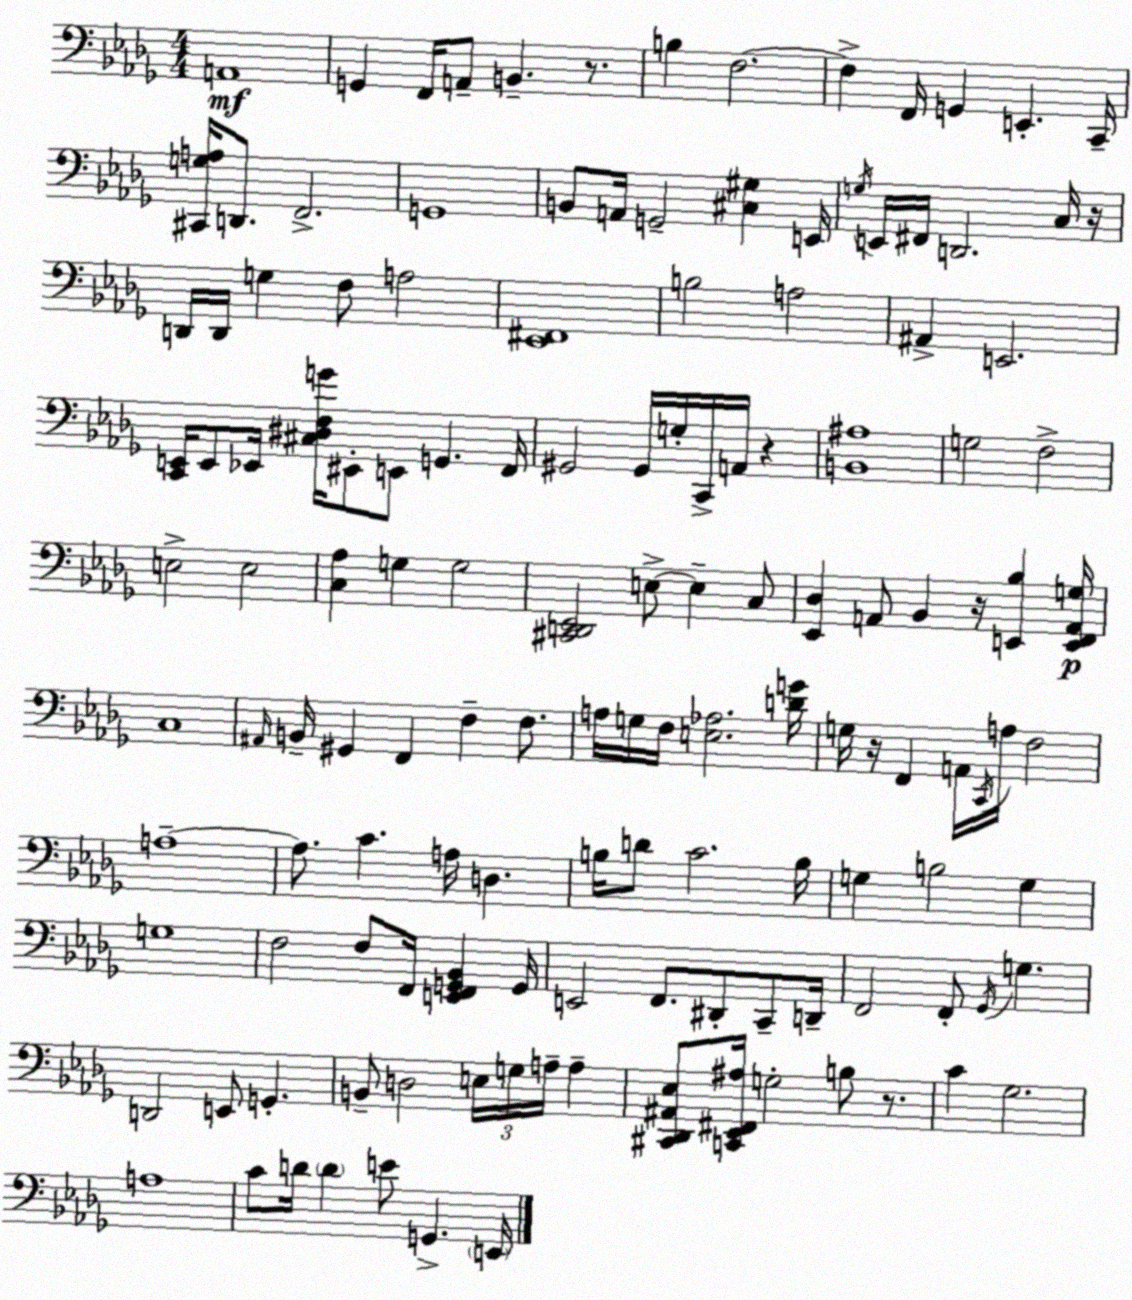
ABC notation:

X:1
T:
M:4/4
L:1/8
K:Bbm clef=bass
!mf!=A,,8 | =G,,2 F,,/2 !tenuto!=A,, !tenuto!=B,,3 z3/2 | =B,2 F,6- | !accent!F,2 F,,/2 =G,,2 .=E,,3 !tenuto!C,,/2 |
[^C,,=G,=A,]/2 =D,,3/2 !accent!F,,6 | =G,,8 | =B,, =A,,/2 !tenuto!=G,,4 [^C,^G,]2 =E,,/2 | {/=G,/2} =E,,/2 ^F,,/2 =D,,6 C,/2 z/2 |
=D,,/2 =D,,/2 =G,2 F, =A,4 | [E,,^F,,]8 | =B,4 =A,4 | !accent!^A,,2 =E,,6 |
[C,,=E,,]/2 =E,, _E,,/2 [^C,^D,F,=G]/2 .^E,, =E,, =G,,3 F,,/2 | ^G,,4 ^G,,/2 .=G,/2 !accent!C,,/2 =A,,/2 z2 | [=B,,^A,]8 | =G,4 !accent!F,4 |
!accent!=E,4 =E,4 | [C,A,]2 =G,2 =G,4 | [^C,,=D,,E,,]4 !accent!=E,- !tenuto!=E,2 =C, | [E,,D,]2 =A,, B,,2 z/2 [=E,,B,]2 !p![=E,,F,,=A,,=G,]/2 |
C,8 | {^A,,/2} !tenuto!=B,,/2 ^G,,2 F,,2 !tenuto!F,2 F,3/2 | =A,/2 =G,/2 F,/2 [=E,_A,]6 [=D=G]/2 | =G,/2 z/2 F,,2 =A,,/2 {/C,,/2} =A,/2 F,4 |
!tenuto!=A,8- | =A,3/2 C3 =A,/2 =D,3 | =B,/2 =D C6 =B,/2 | =G,2 =B,4 =G,2 |
=G,8 | F,4 F, F,,/2 [=E,,F,,=G,,B,,]2 =G,,/2 | =E,,4 F,,3/2 .^D,, !tenuto!C,, !tenuto!=D,,/2 | F,,4 .F,, {/G,,/2} =G,3 |
=D,,4 =E,, .=G,,3 | !tenuto!=B,, =D,4 (3=E,/2 =G,/2 !tenuto!=A,/2 !tenuto!=A,2 | [^C,,D,,^A,,E,] [=C,,E,,^F,,^A,]/2 .=G,4 =B, z3/2 | C2 G,6 |
=A,8 | C =D/2 =D2 =E !accent!=G,,3 =E,,/2 |]